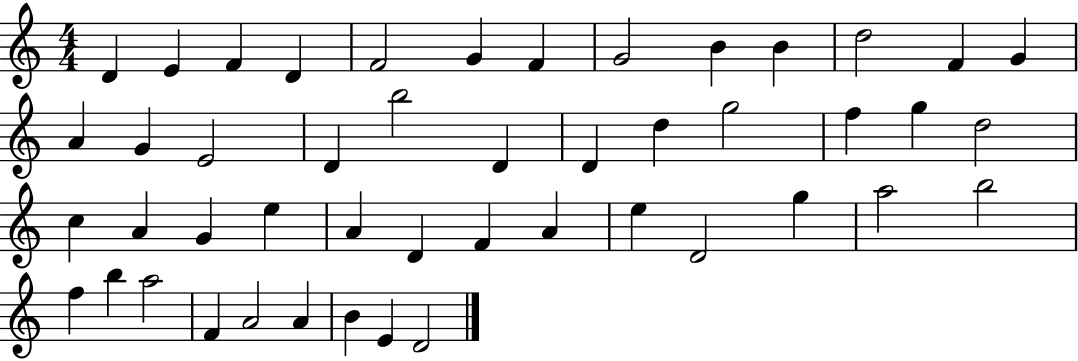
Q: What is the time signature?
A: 4/4